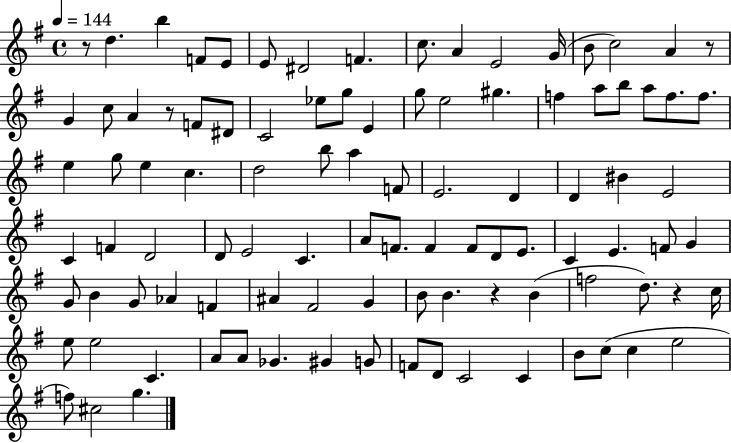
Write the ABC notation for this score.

X:1
T:
M:C
L:1/8
Q:1/4=144
K:G
z d3 b2 =F E | E ^D4 =F3 | c3/2 A2 E4 (G/2 | B c4) A2 z |
G2 c A2 z =F ^D | C4 _e g =E2 | g e4 ^g3 | =f2 a b a =f3/2 =f3/2 |
e2 g e2 c3 | d4 b a2 =F | E6 D2 | D2 ^B2 E4 |
C2 =F2 D4 | D E4 C3 | A =F3/2 =F2 =F D E3/2 | C2 E3 =F G2 |
G B2 G _A2 =F2 | ^A2 F4 G2 | B B3 z2 (B2 | =f4 d3/2) z2 c/2 |
e e4 C3 | A A _G3 ^G2 =G | =F D C4 C2 | B (c c2 e4 |
=f) ^c4 g3 |]